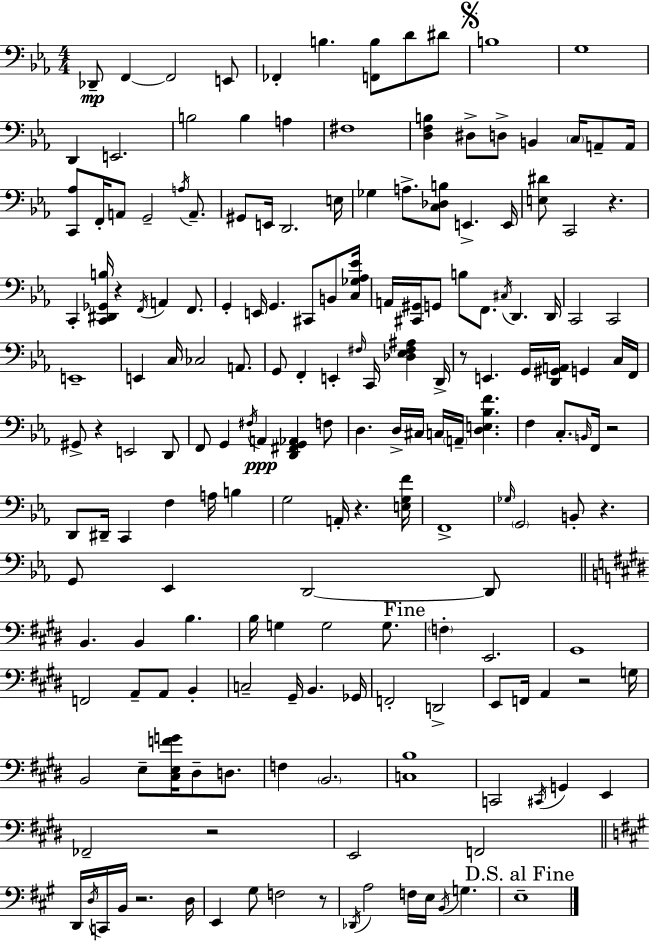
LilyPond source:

{
  \clef bass
  \numericTimeSignature
  \time 4/4
  \key c \minor
  des,8--\mp f,4~ f,2 e,8 | fes,4-. b4. <f, b>8 d'8 dis'8 | \mark \markup { \musicglyph "scripts.segno" } b1 | g1 | \break d,4 e,2. | b2 b4 a4 | fis1 | <d f b>4 dis8-> d8-> b,4 \parenthesize c16 a,8-- a,16 | \break <c, aes>8 f,16-. a,8 g,2-- \acciaccatura { a16 } a,8.-- | gis,8 e,16 d,2. e16 | ges4 a8.-> <c des b>8 e,4.-> e,16 | <e dis'>8 c,2 r4. | \break c,4-. <c, dis, ges, b>16 r4 \acciaccatura { f,16 } a,4 f,8. | g,4-. e,16 g,4. cis,8 b,8 <c ges aes ees'>16 | a,16 <cis, gis,>16 g,8 b8 f,8. \acciaccatura { cis16 } d,4. d,16 | c,2 c,2 | \break e,1-- | e,4 c16 ces2 a,8. | g,8 f,4-. e,4-. \grace { fis16 } c,16 <des ees fis ais>4 d,16-> | r8 e,4. g,16 <d, gis, a,>16 g,4 c16 f,16 | \break gis,8-> r4 e,2 d,8 | f,8 g,4 \acciaccatura { fis16 } a,4\ppp <d, fis, g, aes,>4 f8 | d4. d16-> cis16 c16 \parenthesize a,16-- <d e bes f'>4. | f4 c8.-. \grace { b,16 } f,16 r2 | \break d,8 dis,16-- c,4 f4 a16 b4 | g2 a,16-. r4. <e g f'>16 | f,1-> | \grace { ges16 } \parenthesize g,2 b,8-. r4. | \break g,8 ees,4 d,2~ d,8 | \bar "||" \break \key e \major b,4. b,4 b4. | b16 g4 g2 g8. | \once \override Score.RehearsalMark.break-visibility = #begin-of-line-invisible \once \override Score.RehearsalMark.self-alignment-X = #RIGHT \mark "Fine" \parenthesize f4-. e,2. | gis,1 | \break f,2 a,8-- a,8 b,4-. | c2-- gis,16-- b,4. ges,16 | f,2-. d,2-> | e,8 f,16 a,4 r2 g16 | \break b,2 e8-- <cis e f' g'>16 dis8-- d8. | f4 \parenthesize b,2. | <c b>1 | c,2 \acciaccatura { cis,16 } g,4 e,4 | \break fes,2-- r2 | e,2 f,2 | \bar "||" \break \key a \major d,16 \acciaccatura { d16 } c,16 b,16 r2. d16 | e,4 gis8 f2 r8 | \acciaccatura { des,16 } a2 f16 e16 \acciaccatura { b,16 } g4. | e1-- | \break \once \override Score.RehearsalMark.break-visibility = #begin-of-line-invisible \once \override Score.RehearsalMark.self-alignment-X = #RIGHT \mark "D.S. al Fine" \bar "|."
}